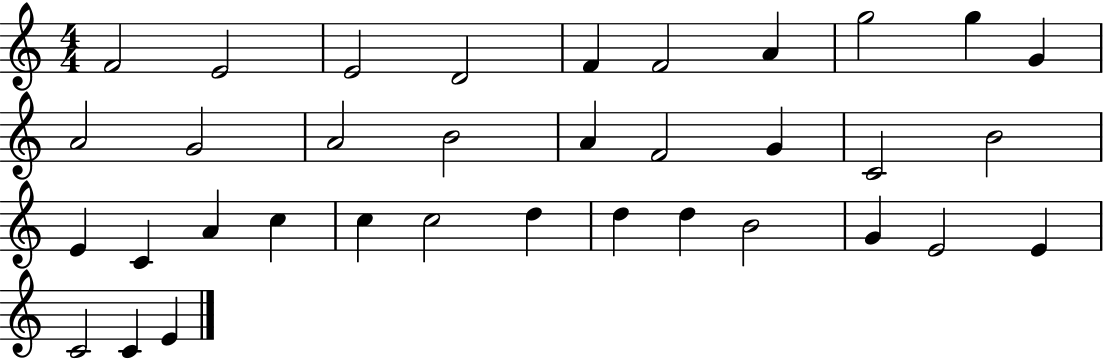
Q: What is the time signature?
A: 4/4